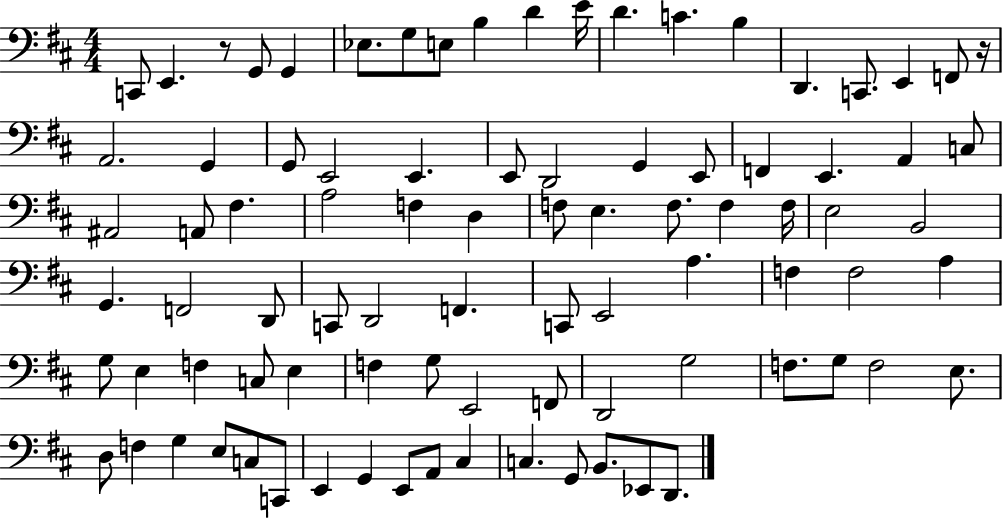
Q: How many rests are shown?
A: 2